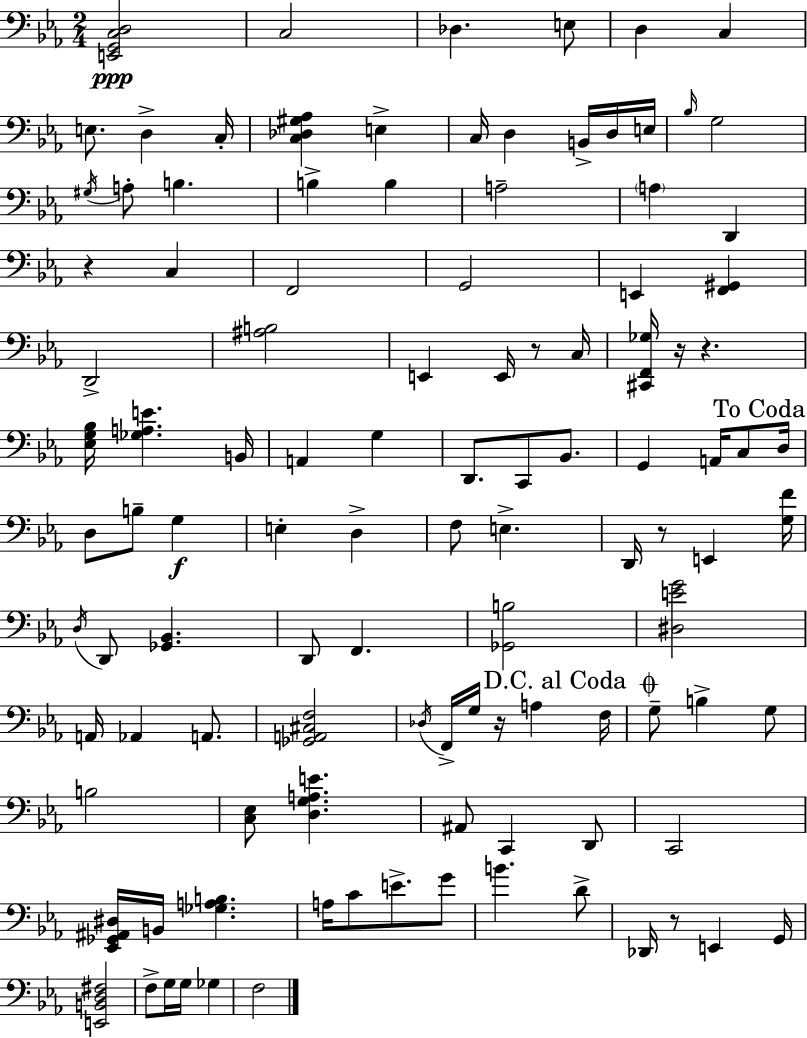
[E2,G2,C3,D3]/h C3/h Db3/q. E3/e D3/q C3/q E3/e. D3/q C3/s [C3,Db3,G#3,Ab3]/q E3/q C3/s D3/q B2/s D3/s E3/s {Bb3/s} G3/h {G#3/s} A3/e B3/q. B3/q B3/q A3/h A3/q D2/q R/q C3/q F2/h G2/h E2/q [F2,G#2]/q D2/h [A#3,B3]/h E2/q E2/s R/e C3/s [C#2,F2,Gb3]/s R/s R/q. [Eb3,G3,Bb3]/s [Gb3,A3,E4]/q. B2/s A2/q G3/q D2/e. C2/e Bb2/e. G2/q A2/s C3/e D3/s D3/e B3/e G3/q E3/q D3/q F3/e E3/q. D2/s R/e E2/q [G3,F4]/s {D3/s} D2/e [Gb2,Bb2]/q. D2/e F2/q. [Gb2,B3]/h [D#3,E4,G4]/h A2/s Ab2/q A2/e. [Gb2,A2,C#3,F3]/h {Db3/s} F2/s G3/s R/s A3/q F3/s G3/e B3/q G3/e B3/h [C3,Eb3]/e [D3,G3,A3,E4]/q. A#2/e C2/q D2/e C2/h [Eb2,Gb2,A#2,D#3]/s B2/s [Gb3,A3,B3]/q. A3/s C4/e E4/e. G4/e B4/q. D4/e Db2/s R/e E2/q G2/s [E2,B2,D3,F#3]/h F3/e G3/s G3/s Gb3/q F3/h